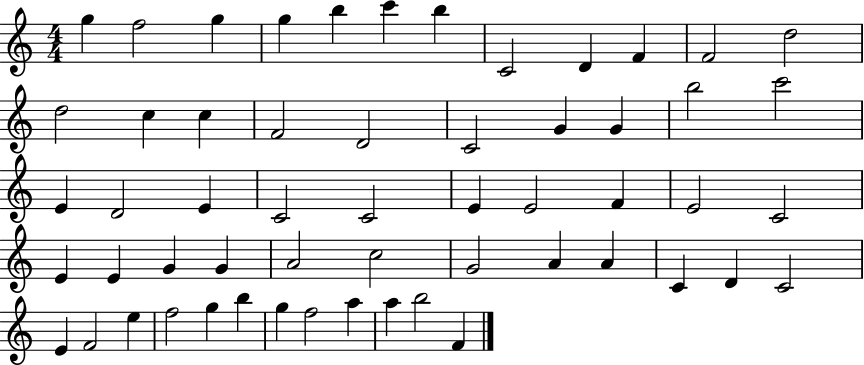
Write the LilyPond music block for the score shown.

{
  \clef treble
  \numericTimeSignature
  \time 4/4
  \key c \major
  g''4 f''2 g''4 | g''4 b''4 c'''4 b''4 | c'2 d'4 f'4 | f'2 d''2 | \break d''2 c''4 c''4 | f'2 d'2 | c'2 g'4 g'4 | b''2 c'''2 | \break e'4 d'2 e'4 | c'2 c'2 | e'4 e'2 f'4 | e'2 c'2 | \break e'4 e'4 g'4 g'4 | a'2 c''2 | g'2 a'4 a'4 | c'4 d'4 c'2 | \break e'4 f'2 e''4 | f''2 g''4 b''4 | g''4 f''2 a''4 | a''4 b''2 f'4 | \break \bar "|."
}